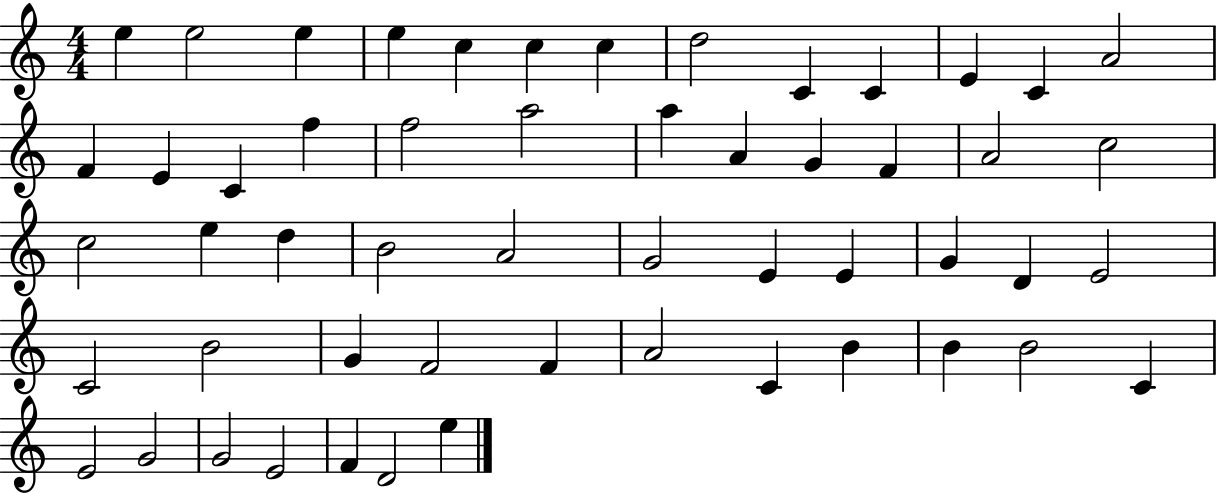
E5/q E5/h E5/q E5/q C5/q C5/q C5/q D5/h C4/q C4/q E4/q C4/q A4/h F4/q E4/q C4/q F5/q F5/h A5/h A5/q A4/q G4/q F4/q A4/h C5/h C5/h E5/q D5/q B4/h A4/h G4/h E4/q E4/q G4/q D4/q E4/h C4/h B4/h G4/q F4/h F4/q A4/h C4/q B4/q B4/q B4/h C4/q E4/h G4/h G4/h E4/h F4/q D4/h E5/q